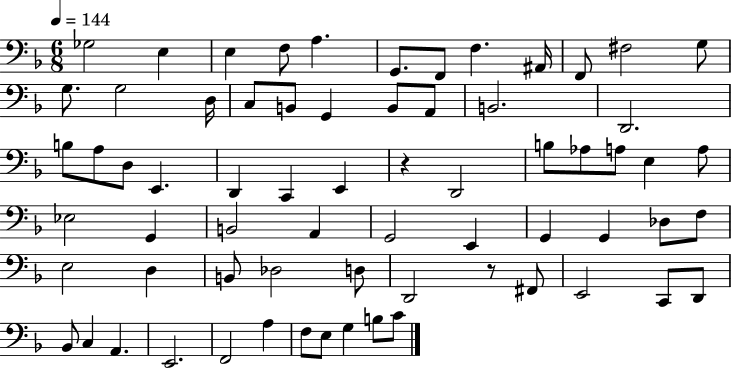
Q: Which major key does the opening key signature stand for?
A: F major